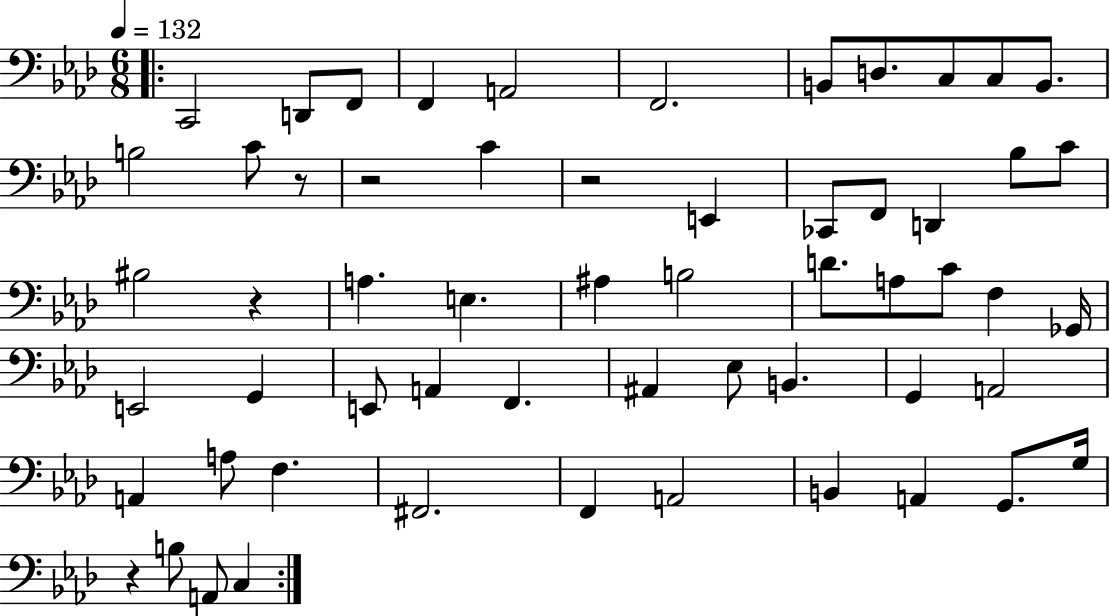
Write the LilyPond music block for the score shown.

{
  \clef bass
  \numericTimeSignature
  \time 6/8
  \key aes \major
  \tempo 4 = 132
  \repeat volta 2 { \bar ".|:" c,2 d,8 f,8 | f,4 a,2 | f,2. | b,8 d8. c8 c8 b,8. | \break b2 c'8 r8 | r2 c'4 | r2 e,4 | ces,8 f,8 d,4 bes8 c'8 | \break bis2 r4 | a4. e4. | ais4 b2 | d'8. a8 c'8 f4 ges,16 | \break e,2 g,4 | e,8 a,4 f,4. | ais,4 ees8 b,4. | g,4 a,2 | \break a,4 a8 f4. | fis,2. | f,4 a,2 | b,4 a,4 g,8. g16 | \break r4 b8 a,8 c4 | }
}